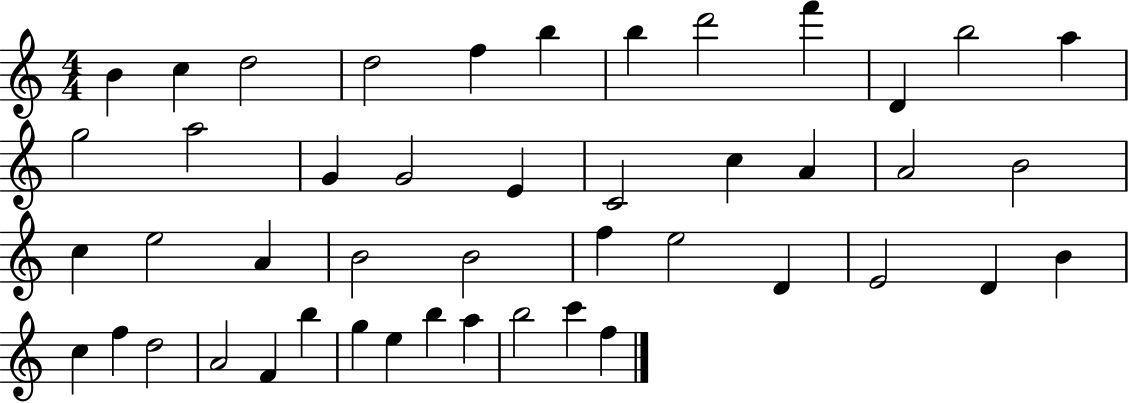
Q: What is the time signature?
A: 4/4